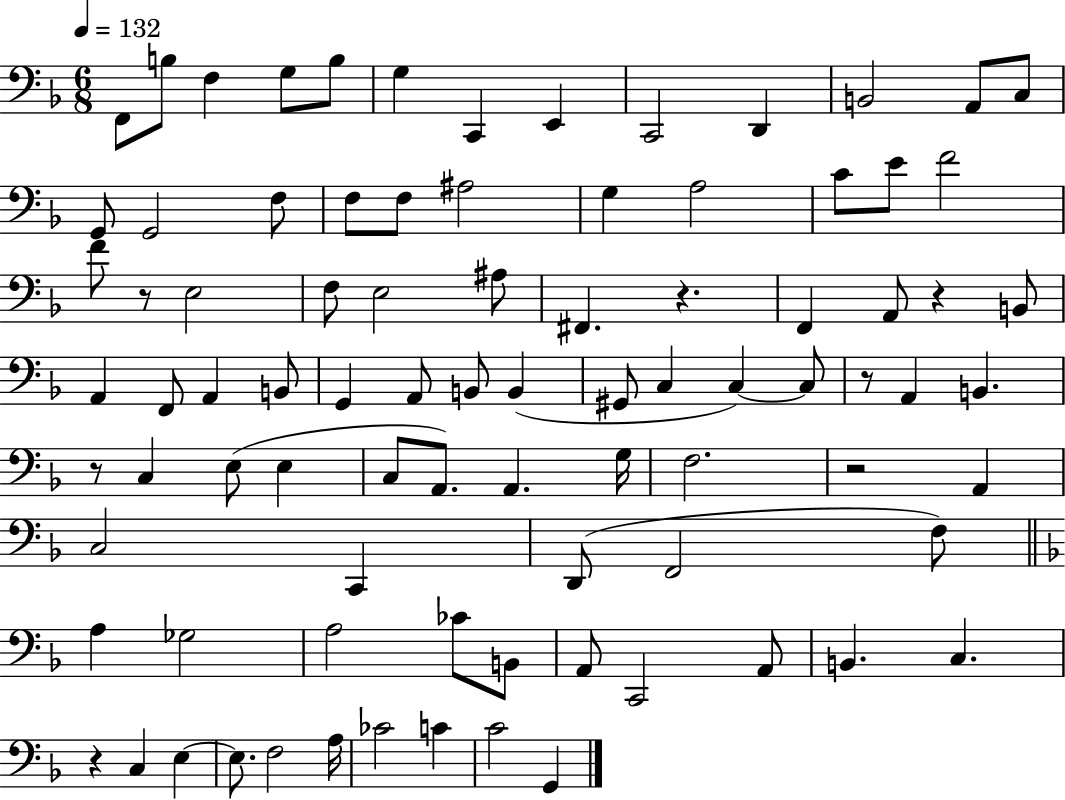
{
  \clef bass
  \numericTimeSignature
  \time 6/8
  \key f \major
  \tempo 4 = 132
  f,8 b8 f4 g8 b8 | g4 c,4 e,4 | c,2 d,4 | b,2 a,8 c8 | \break g,8 g,2 f8 | f8 f8 ais2 | g4 a2 | c'8 e'8 f'2 | \break f'8 r8 e2 | f8 e2 ais8 | fis,4. r4. | f,4 a,8 r4 b,8 | \break a,4 f,8 a,4 b,8 | g,4 a,8 b,8 b,4( | gis,8 c4 c4~) c8 | r8 a,4 b,4. | \break r8 c4 e8( e4 | c8 a,8.) a,4. g16 | f2. | r2 a,4 | \break c2 c,4 | d,8( f,2 f8) | \bar "||" \break \key f \major a4 ges2 | a2 ces'8 b,8 | a,8 c,2 a,8 | b,4. c4. | \break r4 c4 e4~ | e8. f2 a16 | ces'2 c'4 | c'2 g,4 | \break \bar "|."
}